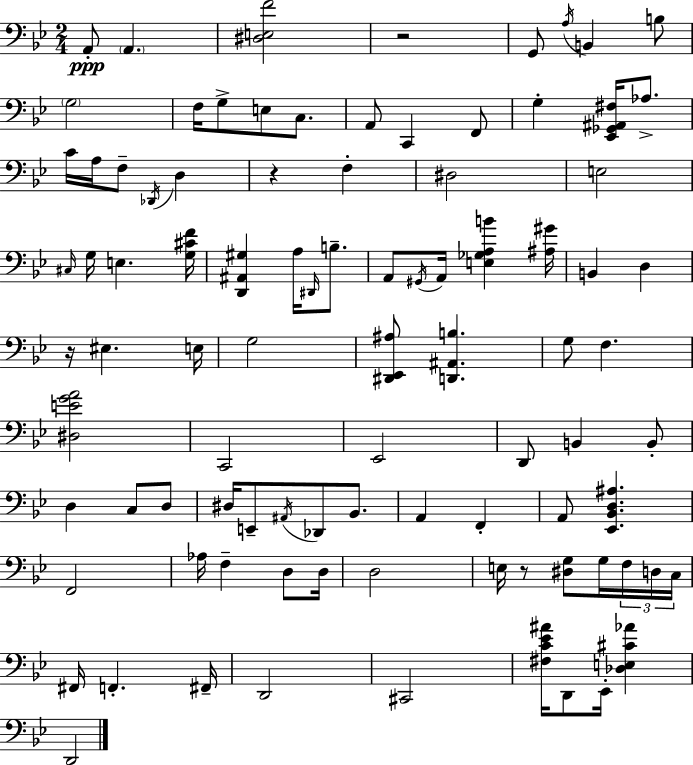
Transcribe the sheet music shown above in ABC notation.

X:1
T:
M:2/4
L:1/8
K:Gm clef=bass
!ppp!.A,, A,,3 | [^D,=E,F]4 | z4 | G,, {/A,/2} =B,,2 =B, |
G,4 | F,/2 !accent!G, =E, C,3/2 | A,, C,,2 F,, | .G,2 [E,,_G,,^A,,^F,]/2 !accent!_A,3/2 |
C/2 A,/2 !tenuto!F, {/_D,,/2} =D,2 | z2 .F,2 | ^D,4 | =E,4 |
{^C,/2} G,/2 =E,3 [G,^CF]/2 | [D,,^A,,^G,]2 =A,/2 {^D,,/2} !tenuto!=B,3/2 | A,, {/^G,,/2} A,,/2 [=E,_G,A,=B]2 [^A,^G]/2 | =B,,2 D,2 |
z/2 ^E,3 =E,/2 | G,4 | [^D,,E,,^A,] [=D,,^A,,=B,]3 | G, F,3 |
[^D,=EGA]4 | C,,4 | E,,4 | D,, =B,,2 .=B,, |
D,2 C, D, | ^D,/2 !tenuto!=E,, {/^A,,/2} _D,, B,,3/2 | A,,2 .F,,2 | A,, [E,,B,,D,^A,]3 |
F,,4 | _A,/2 !tenuto!F,2 D, D,/2 | D,4 | =E,/2 z [^D,G,] G,/2 (3F,/2 =D,/2 C,/2 |
^F,,/2 .=F,,3 !tenuto!^F,,/2 | D,,4 | ^C,,4 | [^F,CE^A]/2 D,, .E,,/2 [_D,=E,^C_A]2 |
D,,4 |]